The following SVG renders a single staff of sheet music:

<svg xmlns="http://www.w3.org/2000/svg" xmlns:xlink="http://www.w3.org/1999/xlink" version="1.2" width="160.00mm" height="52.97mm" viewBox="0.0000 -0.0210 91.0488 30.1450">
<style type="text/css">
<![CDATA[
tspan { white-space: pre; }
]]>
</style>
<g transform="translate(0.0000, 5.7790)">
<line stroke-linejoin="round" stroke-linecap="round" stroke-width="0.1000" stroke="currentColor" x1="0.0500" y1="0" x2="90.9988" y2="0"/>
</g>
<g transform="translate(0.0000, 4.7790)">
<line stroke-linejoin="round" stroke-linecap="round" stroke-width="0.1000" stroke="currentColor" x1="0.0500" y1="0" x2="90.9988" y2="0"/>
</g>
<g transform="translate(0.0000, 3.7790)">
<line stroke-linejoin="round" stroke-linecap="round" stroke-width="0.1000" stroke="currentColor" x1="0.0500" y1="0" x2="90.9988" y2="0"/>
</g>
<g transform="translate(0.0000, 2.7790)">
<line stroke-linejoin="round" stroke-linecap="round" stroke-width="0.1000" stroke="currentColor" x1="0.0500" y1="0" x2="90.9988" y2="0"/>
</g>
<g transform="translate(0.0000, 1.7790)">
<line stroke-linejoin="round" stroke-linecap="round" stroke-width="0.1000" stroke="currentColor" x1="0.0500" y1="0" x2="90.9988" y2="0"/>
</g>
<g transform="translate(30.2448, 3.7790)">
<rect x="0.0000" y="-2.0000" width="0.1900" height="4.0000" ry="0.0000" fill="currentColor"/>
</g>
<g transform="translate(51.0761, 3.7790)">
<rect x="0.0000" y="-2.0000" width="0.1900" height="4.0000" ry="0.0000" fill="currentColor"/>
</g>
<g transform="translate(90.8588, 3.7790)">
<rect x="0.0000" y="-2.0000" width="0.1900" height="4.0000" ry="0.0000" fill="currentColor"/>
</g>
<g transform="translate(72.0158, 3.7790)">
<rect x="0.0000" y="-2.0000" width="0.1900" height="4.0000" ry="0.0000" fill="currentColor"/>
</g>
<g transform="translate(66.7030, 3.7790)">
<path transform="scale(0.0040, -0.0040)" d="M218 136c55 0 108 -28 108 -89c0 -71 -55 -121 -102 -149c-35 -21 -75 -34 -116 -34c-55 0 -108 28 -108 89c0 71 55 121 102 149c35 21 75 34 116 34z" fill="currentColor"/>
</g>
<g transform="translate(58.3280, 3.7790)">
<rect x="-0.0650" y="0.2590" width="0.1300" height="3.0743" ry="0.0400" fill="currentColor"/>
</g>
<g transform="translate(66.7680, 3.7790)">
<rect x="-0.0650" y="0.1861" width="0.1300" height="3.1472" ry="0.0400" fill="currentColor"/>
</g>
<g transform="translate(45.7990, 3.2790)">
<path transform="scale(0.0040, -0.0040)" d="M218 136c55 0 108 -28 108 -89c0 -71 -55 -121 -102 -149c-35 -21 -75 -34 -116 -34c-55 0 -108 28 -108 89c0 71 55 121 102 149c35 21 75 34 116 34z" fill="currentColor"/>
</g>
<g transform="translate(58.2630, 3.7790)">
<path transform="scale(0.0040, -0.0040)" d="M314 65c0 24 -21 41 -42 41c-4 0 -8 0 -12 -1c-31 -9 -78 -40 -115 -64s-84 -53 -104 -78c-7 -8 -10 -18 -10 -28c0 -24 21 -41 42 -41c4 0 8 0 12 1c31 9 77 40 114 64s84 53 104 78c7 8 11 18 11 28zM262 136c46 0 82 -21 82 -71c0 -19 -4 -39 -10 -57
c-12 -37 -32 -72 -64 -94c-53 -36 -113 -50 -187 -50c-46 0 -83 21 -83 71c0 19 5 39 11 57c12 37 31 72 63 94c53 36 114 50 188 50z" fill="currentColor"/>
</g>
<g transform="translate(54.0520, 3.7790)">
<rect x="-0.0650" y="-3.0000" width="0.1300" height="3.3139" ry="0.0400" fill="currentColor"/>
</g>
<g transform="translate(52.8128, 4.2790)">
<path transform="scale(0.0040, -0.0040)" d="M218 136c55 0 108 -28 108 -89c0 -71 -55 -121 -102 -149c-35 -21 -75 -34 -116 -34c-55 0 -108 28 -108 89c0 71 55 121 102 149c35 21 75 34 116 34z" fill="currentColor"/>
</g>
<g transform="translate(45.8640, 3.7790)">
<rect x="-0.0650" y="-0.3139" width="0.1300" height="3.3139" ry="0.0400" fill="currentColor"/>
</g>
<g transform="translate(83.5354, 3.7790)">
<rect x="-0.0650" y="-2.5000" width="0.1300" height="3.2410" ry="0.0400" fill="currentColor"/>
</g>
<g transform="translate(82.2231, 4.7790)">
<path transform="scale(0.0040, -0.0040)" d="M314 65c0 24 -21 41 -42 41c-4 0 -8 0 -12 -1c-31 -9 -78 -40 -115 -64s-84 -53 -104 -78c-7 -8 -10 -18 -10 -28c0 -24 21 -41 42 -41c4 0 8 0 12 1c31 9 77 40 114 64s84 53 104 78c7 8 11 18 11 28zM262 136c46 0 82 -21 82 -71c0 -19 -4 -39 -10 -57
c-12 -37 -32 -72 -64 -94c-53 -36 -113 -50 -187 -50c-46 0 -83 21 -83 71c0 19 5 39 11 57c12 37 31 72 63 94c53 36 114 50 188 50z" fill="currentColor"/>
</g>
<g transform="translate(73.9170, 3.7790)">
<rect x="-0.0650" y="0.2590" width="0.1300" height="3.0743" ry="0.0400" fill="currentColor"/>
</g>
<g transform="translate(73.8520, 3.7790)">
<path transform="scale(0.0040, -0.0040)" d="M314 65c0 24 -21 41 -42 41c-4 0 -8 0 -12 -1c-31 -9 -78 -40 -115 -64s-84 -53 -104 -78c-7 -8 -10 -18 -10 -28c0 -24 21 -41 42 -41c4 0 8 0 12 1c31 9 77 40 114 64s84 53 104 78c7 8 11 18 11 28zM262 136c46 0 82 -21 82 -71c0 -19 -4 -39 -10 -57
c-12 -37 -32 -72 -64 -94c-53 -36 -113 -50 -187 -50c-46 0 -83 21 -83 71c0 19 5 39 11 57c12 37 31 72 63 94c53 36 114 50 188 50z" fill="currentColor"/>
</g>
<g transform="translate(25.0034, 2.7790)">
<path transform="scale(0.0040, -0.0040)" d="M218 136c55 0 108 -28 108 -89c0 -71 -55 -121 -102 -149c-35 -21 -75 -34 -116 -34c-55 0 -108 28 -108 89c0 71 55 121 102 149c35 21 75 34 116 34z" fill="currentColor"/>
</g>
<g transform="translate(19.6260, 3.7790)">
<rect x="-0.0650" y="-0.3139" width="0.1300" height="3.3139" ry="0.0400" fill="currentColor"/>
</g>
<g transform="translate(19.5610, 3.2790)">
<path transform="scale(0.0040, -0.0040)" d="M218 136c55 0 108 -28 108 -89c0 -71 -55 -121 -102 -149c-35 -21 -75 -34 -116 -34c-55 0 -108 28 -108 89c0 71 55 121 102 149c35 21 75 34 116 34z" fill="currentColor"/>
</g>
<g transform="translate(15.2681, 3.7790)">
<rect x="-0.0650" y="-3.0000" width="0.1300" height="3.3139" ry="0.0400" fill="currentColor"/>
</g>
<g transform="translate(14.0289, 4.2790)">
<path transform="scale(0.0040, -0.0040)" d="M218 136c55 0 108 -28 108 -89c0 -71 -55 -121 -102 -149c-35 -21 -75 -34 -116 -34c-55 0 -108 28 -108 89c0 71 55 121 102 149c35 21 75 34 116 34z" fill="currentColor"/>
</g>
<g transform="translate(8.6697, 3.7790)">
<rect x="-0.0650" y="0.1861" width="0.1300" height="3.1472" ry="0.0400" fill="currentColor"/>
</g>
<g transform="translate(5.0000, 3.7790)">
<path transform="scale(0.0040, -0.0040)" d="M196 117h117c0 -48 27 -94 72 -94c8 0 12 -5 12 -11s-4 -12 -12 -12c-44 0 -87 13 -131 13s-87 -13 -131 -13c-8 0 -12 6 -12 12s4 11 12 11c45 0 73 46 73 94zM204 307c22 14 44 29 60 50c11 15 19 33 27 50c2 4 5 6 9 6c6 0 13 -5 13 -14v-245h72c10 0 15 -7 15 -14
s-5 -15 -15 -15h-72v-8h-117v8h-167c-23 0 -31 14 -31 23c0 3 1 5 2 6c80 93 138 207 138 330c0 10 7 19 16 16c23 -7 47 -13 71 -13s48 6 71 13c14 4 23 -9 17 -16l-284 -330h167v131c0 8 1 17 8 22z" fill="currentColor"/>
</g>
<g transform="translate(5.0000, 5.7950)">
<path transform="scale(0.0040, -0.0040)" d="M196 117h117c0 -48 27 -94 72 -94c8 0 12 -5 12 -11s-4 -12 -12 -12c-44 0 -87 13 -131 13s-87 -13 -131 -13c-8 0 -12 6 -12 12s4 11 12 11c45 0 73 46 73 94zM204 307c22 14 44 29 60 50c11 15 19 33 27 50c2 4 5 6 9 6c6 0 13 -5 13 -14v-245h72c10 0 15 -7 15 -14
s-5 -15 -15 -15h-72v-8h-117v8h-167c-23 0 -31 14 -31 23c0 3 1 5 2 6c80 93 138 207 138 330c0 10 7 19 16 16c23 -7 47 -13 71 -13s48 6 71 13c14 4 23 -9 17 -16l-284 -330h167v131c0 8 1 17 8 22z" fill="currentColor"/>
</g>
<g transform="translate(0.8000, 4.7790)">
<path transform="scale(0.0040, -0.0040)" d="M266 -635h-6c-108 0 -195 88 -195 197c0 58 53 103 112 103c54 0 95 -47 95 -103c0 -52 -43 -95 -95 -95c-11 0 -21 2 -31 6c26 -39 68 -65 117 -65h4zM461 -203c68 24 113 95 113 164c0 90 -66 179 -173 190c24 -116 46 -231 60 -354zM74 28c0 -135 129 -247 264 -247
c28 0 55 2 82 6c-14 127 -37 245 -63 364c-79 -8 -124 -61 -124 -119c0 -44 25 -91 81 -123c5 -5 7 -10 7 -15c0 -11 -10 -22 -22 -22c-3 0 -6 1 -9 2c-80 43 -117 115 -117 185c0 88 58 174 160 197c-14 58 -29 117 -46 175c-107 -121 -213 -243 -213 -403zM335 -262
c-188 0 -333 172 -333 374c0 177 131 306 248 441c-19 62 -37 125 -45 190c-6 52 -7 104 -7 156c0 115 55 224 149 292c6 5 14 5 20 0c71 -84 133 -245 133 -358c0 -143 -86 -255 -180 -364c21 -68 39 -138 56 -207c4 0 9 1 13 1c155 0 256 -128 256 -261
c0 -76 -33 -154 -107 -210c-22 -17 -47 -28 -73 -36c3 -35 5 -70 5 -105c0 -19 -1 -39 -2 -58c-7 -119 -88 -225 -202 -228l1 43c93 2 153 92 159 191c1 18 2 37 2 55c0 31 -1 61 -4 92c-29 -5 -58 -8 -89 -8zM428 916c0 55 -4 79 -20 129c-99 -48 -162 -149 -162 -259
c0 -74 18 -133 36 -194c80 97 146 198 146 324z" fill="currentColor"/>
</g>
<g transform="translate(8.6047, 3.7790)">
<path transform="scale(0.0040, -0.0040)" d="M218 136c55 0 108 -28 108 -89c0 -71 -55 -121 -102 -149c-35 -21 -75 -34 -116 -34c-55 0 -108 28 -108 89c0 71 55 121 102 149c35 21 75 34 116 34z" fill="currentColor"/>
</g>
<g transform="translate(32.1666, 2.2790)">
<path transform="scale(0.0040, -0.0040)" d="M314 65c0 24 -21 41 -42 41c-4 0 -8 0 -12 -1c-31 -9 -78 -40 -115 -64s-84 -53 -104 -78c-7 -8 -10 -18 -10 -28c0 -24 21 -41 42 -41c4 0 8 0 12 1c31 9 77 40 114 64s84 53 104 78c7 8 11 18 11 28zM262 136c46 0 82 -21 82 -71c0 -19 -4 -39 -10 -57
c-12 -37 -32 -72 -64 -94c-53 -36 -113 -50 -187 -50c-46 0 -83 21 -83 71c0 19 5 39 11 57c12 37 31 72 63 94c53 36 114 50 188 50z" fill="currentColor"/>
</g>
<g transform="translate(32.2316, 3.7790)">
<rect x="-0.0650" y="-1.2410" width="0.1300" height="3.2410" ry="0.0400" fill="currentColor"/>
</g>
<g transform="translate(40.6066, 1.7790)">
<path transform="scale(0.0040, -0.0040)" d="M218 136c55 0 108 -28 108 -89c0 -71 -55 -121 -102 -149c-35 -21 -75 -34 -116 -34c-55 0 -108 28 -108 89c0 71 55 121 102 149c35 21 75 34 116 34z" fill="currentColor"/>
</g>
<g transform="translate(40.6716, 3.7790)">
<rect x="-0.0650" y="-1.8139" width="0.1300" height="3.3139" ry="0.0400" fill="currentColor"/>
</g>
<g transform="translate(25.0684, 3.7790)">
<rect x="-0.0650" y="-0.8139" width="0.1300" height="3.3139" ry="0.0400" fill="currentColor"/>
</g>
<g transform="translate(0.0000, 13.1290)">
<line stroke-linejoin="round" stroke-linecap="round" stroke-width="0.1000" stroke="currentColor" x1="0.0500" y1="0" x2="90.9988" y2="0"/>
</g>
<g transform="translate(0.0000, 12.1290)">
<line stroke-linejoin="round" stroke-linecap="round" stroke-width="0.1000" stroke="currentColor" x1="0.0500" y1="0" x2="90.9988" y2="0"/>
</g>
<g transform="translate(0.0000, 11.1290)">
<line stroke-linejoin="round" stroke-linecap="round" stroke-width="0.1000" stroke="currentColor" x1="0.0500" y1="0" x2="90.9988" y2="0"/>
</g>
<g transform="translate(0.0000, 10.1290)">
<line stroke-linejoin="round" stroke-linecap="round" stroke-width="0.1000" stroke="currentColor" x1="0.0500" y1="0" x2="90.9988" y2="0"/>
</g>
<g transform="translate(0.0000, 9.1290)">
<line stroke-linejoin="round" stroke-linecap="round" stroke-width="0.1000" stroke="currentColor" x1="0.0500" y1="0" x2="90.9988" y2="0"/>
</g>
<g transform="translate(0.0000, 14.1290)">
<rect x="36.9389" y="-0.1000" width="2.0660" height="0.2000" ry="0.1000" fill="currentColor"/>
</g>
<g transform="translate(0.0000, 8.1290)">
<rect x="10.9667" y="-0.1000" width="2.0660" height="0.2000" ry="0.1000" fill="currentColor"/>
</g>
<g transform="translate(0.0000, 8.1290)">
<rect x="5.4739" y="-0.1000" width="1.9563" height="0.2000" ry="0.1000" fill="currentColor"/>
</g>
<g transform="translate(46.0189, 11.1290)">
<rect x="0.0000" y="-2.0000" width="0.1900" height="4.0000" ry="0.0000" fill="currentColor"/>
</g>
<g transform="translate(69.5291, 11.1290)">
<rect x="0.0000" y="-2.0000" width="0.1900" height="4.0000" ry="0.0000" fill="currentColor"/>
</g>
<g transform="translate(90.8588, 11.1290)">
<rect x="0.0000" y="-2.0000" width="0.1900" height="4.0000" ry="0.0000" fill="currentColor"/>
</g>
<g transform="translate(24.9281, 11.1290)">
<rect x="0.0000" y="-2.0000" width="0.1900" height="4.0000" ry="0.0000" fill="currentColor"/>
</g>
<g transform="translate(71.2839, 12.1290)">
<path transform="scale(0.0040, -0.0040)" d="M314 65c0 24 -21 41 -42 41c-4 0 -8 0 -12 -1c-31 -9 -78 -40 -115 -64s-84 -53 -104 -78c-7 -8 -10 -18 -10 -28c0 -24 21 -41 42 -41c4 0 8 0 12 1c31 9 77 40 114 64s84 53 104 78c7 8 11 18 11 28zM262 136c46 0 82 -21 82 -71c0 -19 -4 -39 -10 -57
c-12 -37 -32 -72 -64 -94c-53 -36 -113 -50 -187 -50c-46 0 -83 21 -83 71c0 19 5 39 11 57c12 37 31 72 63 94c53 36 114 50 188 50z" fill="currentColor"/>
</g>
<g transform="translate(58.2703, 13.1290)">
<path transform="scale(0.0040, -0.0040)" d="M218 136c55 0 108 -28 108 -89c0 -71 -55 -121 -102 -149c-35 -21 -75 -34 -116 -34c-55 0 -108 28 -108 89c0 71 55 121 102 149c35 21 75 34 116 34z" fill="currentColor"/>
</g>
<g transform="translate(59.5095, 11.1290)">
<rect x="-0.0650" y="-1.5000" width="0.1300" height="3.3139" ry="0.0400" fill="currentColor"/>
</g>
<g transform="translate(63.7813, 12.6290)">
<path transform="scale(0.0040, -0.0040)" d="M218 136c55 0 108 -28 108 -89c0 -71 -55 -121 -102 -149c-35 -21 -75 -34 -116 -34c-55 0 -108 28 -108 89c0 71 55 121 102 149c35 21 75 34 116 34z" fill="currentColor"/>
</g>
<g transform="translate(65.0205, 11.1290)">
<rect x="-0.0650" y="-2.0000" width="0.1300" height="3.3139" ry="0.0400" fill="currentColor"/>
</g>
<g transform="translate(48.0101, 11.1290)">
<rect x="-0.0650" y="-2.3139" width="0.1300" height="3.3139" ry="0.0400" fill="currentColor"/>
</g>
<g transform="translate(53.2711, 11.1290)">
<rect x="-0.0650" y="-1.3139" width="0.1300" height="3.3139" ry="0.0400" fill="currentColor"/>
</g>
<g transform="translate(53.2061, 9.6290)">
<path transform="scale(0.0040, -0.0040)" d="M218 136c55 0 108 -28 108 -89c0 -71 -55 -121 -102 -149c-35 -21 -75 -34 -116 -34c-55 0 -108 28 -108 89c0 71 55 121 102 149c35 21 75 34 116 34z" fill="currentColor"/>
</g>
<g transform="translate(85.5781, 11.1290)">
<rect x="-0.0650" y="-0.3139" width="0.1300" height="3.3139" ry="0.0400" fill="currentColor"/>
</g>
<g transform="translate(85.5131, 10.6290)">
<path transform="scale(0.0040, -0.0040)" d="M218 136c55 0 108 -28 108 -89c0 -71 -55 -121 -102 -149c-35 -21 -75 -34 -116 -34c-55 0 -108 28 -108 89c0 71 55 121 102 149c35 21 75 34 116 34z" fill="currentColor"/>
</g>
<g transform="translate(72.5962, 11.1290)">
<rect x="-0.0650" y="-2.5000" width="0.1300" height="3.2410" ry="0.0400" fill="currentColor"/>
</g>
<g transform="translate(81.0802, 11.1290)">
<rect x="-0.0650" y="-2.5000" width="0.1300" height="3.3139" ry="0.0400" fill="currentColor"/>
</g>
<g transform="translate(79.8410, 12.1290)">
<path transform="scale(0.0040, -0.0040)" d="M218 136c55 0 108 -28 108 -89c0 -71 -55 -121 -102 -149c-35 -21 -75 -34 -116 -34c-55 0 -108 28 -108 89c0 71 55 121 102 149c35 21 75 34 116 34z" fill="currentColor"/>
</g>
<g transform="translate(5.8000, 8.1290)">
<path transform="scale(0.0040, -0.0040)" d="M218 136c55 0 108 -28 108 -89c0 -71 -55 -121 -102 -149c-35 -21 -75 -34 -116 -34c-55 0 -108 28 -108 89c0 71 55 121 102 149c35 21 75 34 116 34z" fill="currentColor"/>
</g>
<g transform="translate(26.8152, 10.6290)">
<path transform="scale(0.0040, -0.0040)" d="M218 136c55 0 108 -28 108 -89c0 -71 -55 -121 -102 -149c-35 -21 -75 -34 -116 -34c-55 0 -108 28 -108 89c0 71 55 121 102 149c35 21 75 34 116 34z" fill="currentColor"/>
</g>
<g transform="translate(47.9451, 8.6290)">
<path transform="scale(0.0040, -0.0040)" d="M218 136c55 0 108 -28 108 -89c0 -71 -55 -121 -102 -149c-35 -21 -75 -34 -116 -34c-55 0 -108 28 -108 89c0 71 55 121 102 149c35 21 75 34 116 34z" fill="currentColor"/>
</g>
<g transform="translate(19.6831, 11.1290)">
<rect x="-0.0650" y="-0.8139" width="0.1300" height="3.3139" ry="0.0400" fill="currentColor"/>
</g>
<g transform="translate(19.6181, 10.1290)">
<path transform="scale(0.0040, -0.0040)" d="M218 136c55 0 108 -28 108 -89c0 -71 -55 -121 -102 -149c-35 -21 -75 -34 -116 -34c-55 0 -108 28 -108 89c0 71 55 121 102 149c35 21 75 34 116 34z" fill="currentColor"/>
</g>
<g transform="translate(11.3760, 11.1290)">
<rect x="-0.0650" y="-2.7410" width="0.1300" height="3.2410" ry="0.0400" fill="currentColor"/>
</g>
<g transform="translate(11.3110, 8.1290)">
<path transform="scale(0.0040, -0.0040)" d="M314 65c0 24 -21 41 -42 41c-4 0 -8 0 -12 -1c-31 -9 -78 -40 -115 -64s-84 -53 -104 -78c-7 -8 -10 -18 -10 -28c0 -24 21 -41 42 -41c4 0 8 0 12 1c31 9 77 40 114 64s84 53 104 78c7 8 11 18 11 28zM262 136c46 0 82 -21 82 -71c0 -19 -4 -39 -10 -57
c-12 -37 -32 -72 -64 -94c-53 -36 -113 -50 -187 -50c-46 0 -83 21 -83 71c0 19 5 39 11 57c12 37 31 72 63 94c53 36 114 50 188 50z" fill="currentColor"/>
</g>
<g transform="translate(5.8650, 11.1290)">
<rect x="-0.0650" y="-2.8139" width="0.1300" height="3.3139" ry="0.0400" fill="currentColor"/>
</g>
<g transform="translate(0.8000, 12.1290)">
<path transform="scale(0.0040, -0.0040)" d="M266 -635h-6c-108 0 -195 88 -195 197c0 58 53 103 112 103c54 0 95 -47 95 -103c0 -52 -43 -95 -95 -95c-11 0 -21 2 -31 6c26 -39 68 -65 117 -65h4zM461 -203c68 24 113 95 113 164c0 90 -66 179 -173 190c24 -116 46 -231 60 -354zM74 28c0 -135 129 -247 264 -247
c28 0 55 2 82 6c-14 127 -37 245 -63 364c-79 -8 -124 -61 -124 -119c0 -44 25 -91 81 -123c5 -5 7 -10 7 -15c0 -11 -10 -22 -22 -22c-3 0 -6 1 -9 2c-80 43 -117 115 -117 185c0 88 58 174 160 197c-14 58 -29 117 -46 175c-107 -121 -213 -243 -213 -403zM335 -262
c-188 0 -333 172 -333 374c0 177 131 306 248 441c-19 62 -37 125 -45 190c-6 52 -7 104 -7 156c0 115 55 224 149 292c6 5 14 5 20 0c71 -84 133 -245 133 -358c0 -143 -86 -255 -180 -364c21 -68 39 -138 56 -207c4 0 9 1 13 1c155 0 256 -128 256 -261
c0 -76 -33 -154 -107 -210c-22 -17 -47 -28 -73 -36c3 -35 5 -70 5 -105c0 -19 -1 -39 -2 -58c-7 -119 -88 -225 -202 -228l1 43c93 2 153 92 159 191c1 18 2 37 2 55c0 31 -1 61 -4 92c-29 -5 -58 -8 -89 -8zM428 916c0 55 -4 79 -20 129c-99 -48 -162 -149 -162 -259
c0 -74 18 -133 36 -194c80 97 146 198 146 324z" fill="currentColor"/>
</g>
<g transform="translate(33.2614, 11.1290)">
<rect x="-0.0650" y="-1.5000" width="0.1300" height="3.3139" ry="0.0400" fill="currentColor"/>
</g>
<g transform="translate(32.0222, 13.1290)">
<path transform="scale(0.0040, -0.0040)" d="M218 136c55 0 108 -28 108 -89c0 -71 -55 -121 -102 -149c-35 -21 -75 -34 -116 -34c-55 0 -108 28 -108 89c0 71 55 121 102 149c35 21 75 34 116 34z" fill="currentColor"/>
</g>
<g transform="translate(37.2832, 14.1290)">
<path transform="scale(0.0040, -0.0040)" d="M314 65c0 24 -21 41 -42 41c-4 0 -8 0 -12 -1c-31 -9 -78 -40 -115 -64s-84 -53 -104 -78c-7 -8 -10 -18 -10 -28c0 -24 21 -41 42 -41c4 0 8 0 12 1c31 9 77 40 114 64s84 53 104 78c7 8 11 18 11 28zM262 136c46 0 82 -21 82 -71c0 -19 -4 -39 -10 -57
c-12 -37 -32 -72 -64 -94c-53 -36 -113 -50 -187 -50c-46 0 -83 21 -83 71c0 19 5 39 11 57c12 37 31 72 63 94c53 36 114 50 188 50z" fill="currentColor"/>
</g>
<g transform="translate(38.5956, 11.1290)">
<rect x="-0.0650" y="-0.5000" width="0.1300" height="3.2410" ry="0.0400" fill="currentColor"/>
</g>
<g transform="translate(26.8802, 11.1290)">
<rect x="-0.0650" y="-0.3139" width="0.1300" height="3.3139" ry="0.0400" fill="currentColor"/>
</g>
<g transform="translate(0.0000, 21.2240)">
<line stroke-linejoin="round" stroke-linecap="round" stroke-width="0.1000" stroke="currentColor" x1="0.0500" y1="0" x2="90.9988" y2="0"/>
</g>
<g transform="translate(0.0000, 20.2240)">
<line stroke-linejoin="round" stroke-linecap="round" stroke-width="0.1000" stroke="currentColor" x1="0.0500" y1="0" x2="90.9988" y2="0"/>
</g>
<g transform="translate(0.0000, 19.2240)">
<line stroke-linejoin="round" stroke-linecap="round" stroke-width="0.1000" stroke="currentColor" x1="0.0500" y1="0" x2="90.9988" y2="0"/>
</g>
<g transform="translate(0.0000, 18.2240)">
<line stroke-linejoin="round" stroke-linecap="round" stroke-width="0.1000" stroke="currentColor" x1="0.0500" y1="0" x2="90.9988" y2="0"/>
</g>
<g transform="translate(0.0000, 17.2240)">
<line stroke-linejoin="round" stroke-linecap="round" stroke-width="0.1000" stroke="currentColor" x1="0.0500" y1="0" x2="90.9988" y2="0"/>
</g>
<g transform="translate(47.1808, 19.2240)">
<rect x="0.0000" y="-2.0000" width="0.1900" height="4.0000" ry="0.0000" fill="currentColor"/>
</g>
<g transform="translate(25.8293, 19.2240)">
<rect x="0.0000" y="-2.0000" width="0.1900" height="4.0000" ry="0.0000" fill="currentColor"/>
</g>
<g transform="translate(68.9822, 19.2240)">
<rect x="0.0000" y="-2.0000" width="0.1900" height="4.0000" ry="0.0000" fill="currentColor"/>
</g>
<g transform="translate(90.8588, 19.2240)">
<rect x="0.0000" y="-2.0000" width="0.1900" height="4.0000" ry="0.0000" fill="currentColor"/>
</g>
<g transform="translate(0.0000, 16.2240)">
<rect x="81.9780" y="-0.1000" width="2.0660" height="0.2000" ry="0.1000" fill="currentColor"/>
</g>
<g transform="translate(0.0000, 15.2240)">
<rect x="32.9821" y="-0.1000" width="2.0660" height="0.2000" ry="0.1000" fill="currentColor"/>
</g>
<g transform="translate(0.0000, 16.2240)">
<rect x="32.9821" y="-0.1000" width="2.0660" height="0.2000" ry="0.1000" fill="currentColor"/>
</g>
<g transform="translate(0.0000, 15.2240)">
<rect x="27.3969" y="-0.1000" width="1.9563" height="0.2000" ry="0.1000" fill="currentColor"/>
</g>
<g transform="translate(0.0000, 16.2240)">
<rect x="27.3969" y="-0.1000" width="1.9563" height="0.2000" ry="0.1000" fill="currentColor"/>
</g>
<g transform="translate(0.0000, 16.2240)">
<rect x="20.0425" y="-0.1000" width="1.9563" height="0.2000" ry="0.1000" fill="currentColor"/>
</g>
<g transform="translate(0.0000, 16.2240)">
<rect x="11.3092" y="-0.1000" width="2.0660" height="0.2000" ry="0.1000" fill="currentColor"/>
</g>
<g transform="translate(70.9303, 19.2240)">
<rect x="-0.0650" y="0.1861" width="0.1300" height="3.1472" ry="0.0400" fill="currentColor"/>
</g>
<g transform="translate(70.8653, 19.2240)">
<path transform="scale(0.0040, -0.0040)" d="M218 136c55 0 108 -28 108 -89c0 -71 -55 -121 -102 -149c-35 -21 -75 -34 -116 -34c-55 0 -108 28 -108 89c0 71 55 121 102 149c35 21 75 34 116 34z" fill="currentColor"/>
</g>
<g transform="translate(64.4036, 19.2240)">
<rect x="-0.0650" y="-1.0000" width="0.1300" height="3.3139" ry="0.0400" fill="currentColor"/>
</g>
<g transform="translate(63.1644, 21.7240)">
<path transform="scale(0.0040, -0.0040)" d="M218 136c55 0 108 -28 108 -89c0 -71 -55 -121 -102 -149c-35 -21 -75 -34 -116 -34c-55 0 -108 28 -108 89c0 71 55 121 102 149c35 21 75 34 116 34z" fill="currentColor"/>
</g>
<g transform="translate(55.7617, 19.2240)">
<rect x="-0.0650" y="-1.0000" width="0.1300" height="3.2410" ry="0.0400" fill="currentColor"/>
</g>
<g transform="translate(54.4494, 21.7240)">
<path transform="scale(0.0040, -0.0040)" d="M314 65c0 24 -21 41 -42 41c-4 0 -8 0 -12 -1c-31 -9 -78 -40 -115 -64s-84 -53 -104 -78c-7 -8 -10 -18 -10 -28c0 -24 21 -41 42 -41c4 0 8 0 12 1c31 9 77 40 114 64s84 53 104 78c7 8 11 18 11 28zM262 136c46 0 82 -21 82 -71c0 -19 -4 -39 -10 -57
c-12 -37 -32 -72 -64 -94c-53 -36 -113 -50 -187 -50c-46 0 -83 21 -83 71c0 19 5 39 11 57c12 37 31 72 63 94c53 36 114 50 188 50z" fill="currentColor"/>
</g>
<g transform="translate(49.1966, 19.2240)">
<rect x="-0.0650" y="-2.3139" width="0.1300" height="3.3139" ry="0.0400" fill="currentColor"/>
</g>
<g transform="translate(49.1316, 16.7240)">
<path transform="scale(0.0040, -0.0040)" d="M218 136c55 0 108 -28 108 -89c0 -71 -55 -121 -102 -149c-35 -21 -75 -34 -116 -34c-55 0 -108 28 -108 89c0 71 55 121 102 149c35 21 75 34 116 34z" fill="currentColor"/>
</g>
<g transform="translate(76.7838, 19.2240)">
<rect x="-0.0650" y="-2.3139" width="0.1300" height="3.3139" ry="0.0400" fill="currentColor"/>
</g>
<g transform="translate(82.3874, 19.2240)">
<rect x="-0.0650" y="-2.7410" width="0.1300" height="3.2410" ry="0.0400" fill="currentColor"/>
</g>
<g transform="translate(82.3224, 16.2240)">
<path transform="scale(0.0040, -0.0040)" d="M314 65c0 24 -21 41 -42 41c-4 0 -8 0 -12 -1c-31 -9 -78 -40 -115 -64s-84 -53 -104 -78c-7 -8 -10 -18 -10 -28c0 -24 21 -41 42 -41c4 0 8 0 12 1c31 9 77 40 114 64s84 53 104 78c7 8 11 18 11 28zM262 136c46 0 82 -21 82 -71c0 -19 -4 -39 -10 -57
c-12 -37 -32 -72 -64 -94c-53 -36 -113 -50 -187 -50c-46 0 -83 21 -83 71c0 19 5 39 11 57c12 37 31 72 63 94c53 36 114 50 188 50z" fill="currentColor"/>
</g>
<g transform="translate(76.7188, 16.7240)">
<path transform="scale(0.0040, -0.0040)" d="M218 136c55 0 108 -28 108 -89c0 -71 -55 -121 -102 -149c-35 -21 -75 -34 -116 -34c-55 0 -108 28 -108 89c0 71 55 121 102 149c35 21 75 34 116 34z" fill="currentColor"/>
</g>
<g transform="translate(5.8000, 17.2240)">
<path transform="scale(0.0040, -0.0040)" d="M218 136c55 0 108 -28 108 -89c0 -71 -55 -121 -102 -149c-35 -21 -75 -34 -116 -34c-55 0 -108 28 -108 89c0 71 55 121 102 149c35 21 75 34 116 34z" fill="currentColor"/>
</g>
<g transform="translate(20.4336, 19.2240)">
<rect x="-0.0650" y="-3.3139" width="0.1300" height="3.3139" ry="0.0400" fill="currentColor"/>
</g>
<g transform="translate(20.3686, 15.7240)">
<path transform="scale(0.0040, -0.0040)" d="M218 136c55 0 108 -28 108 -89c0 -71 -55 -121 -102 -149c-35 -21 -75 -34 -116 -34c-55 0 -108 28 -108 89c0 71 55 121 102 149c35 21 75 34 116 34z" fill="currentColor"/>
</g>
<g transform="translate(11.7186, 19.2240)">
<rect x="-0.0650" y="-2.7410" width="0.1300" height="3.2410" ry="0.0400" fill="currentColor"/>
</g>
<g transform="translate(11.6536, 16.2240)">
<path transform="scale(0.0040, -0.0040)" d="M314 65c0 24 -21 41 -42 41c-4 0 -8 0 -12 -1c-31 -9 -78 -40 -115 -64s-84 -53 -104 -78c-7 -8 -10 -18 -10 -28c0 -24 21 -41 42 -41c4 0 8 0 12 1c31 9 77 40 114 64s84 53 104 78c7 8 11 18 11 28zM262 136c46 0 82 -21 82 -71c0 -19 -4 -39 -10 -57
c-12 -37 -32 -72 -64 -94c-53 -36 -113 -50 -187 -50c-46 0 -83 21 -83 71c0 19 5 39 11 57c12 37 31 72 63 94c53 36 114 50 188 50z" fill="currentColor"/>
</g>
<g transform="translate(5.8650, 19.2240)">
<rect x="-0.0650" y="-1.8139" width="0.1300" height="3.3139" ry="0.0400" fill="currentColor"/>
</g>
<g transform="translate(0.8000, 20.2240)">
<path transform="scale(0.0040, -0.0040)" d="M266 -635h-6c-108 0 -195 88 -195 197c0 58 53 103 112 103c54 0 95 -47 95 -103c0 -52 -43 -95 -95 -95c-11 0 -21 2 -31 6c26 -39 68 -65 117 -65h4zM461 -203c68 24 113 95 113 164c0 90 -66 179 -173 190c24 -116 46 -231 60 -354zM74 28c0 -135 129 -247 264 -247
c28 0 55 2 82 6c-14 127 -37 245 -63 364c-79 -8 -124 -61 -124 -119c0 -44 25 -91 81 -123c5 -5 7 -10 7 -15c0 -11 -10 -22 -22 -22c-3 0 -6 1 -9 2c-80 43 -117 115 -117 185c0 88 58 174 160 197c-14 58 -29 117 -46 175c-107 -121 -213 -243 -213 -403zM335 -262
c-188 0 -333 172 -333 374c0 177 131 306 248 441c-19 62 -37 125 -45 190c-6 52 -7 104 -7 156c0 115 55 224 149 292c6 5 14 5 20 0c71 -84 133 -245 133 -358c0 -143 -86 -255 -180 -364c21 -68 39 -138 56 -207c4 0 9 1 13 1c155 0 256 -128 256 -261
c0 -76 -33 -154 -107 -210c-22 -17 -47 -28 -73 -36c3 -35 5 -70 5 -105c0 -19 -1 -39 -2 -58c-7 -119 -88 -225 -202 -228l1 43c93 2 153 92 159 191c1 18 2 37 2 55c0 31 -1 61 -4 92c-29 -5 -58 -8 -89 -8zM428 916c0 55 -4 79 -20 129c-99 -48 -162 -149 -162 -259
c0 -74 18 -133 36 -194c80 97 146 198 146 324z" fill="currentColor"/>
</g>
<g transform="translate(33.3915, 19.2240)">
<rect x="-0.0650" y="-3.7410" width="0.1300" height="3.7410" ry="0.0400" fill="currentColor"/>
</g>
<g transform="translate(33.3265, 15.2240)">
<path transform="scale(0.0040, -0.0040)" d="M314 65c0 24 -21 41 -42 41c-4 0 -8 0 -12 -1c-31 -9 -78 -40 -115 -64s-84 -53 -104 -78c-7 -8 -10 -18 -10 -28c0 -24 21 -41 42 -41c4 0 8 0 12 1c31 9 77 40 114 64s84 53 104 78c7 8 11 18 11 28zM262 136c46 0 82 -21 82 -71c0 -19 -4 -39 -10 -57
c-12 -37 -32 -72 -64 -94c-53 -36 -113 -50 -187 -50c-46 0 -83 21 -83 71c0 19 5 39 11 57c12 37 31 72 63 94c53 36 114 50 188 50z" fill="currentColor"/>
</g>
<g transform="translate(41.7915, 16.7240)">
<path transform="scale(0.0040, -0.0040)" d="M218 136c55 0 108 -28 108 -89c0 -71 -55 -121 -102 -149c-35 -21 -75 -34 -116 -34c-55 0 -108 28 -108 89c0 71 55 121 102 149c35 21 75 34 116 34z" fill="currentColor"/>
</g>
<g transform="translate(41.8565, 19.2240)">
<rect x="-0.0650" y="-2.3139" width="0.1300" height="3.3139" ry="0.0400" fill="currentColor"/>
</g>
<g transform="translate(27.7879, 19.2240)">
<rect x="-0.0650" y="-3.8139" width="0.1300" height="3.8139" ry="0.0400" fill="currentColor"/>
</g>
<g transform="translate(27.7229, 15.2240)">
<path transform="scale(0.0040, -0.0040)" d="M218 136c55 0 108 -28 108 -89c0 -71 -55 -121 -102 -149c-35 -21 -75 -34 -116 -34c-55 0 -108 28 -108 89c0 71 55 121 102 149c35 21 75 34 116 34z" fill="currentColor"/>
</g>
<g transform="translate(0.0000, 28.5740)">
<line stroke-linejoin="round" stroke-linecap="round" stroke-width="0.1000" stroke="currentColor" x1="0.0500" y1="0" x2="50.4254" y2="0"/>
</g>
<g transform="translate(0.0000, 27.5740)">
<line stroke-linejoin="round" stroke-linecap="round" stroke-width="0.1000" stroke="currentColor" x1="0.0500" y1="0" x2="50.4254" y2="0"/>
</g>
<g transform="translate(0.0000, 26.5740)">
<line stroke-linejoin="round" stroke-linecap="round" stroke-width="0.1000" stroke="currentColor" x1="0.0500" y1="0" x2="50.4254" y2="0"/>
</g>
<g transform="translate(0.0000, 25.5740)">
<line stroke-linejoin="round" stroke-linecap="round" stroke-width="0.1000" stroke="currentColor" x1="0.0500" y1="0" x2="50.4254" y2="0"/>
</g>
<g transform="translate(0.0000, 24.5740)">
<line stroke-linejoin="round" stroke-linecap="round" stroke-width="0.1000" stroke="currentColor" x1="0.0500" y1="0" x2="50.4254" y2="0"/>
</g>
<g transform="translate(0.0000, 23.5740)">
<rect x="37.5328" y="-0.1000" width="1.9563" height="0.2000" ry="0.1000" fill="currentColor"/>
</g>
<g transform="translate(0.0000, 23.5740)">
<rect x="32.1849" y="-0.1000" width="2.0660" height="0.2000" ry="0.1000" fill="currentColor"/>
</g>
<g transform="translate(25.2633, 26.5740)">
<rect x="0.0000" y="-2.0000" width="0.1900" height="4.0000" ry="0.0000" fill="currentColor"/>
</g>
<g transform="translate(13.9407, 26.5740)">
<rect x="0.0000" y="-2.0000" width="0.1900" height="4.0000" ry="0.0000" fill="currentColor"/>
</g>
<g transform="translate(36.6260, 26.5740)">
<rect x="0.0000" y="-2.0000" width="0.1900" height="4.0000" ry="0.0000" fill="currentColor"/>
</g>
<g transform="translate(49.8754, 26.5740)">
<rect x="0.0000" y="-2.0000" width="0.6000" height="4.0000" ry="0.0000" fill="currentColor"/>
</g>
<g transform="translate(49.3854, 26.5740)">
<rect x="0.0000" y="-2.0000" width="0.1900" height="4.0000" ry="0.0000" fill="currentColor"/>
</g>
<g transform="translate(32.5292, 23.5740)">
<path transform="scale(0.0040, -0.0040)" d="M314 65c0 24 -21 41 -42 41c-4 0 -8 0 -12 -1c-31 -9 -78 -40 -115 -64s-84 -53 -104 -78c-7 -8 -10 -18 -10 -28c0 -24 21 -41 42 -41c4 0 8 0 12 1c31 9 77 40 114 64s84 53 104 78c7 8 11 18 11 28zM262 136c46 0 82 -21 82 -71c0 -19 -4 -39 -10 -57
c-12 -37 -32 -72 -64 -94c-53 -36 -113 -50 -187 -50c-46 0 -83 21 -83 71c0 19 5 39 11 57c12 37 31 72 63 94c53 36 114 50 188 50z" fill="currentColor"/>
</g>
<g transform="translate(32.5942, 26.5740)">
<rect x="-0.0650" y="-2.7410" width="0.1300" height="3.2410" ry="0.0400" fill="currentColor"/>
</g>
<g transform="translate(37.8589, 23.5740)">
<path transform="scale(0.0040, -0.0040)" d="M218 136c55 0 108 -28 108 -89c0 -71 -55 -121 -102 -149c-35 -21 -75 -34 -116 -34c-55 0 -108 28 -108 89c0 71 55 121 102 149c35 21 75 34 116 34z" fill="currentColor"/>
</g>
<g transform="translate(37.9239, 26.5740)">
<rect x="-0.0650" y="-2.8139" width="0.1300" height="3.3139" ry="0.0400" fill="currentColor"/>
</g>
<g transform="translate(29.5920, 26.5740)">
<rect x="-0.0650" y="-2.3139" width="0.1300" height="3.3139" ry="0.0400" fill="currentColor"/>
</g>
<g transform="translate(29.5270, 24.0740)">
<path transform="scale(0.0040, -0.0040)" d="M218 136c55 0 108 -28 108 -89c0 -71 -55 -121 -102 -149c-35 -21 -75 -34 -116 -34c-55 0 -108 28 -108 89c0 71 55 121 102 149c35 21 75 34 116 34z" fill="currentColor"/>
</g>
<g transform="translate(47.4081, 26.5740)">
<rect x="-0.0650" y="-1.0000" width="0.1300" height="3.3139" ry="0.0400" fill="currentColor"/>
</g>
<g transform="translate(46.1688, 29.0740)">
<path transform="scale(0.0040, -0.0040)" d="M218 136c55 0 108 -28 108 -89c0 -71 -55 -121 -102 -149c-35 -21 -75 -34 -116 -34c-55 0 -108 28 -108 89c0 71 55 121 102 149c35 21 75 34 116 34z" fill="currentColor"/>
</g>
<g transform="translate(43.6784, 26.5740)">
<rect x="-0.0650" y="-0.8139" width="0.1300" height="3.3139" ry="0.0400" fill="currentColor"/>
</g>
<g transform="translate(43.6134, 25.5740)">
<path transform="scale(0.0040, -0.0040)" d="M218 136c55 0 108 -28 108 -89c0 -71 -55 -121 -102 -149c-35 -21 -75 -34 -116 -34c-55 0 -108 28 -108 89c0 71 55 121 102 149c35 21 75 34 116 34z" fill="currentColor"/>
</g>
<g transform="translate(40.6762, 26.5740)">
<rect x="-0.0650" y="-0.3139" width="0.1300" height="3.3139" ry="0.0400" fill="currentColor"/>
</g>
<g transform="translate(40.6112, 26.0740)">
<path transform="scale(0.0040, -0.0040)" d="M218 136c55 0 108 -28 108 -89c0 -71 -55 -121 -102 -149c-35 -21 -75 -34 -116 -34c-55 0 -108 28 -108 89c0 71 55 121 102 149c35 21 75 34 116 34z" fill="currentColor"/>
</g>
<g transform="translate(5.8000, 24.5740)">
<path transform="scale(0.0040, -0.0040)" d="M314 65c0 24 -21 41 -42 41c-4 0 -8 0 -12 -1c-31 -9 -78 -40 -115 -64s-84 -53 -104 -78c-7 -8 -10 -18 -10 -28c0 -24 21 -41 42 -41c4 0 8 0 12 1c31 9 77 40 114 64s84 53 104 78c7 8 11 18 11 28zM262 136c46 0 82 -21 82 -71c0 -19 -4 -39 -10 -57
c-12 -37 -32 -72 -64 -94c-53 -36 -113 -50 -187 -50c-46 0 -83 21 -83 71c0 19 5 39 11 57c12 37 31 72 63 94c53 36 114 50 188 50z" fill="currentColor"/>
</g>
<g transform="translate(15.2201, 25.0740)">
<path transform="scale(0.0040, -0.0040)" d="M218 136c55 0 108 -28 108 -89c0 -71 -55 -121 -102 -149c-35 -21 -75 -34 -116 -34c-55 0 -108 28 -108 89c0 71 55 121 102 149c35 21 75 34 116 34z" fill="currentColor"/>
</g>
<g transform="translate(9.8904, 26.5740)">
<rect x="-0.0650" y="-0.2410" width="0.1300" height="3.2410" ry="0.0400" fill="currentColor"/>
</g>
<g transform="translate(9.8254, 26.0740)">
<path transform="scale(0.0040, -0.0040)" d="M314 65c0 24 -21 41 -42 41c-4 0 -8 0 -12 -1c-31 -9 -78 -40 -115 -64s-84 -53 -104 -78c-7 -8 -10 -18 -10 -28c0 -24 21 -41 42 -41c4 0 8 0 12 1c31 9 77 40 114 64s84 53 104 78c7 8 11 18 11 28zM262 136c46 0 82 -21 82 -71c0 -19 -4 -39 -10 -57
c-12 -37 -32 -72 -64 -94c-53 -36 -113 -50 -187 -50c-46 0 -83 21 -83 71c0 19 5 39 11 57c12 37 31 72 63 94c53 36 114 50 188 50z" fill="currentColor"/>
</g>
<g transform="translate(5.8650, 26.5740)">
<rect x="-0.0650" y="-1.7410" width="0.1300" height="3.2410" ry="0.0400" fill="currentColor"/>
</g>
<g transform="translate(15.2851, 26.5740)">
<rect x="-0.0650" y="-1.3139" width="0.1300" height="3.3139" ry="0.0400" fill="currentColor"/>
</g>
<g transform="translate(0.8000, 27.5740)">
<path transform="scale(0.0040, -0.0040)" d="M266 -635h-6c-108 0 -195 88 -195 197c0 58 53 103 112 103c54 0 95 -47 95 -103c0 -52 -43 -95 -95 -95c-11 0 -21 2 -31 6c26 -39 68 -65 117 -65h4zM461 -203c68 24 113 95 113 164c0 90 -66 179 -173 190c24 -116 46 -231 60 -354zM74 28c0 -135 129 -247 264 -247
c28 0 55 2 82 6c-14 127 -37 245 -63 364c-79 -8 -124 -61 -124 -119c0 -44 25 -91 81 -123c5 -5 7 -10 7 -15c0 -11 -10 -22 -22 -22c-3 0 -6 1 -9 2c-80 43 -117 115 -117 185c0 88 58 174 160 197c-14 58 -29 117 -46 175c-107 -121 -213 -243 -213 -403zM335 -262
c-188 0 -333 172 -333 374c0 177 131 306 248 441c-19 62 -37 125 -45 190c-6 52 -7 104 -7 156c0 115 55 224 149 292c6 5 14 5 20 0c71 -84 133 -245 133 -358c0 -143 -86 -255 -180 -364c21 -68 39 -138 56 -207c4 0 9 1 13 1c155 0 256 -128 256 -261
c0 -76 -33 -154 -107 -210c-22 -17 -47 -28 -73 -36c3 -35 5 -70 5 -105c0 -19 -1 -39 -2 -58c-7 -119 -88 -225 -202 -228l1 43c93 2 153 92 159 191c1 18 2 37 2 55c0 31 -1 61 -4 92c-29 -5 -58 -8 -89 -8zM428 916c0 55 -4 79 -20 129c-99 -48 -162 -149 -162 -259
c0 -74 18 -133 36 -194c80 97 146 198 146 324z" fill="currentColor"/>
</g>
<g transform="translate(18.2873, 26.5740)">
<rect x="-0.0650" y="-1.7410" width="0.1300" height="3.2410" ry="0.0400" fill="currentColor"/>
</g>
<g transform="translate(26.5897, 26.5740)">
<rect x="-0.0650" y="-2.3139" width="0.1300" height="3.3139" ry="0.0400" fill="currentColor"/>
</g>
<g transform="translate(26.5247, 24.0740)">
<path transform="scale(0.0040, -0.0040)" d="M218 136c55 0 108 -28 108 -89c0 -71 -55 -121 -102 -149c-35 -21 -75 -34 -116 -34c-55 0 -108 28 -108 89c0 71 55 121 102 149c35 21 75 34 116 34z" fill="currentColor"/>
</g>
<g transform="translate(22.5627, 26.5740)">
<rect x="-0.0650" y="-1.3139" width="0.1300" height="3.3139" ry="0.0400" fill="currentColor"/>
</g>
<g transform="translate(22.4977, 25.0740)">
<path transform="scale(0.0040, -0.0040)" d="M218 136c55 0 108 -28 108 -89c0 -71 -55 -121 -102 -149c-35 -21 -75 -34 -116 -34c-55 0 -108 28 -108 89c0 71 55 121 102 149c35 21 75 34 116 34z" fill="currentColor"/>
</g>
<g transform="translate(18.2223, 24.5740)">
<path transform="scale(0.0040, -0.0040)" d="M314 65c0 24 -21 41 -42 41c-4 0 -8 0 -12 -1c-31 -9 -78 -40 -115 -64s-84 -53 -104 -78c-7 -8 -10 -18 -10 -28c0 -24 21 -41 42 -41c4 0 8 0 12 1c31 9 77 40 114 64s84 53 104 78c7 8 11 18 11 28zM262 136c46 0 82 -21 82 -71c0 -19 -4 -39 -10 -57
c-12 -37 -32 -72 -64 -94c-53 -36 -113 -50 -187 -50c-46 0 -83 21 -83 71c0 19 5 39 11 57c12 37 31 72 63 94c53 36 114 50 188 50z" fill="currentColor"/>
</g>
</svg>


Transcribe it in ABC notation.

X:1
T:
M:4/4
L:1/8
K:C
B2 A2 c2 d2 | e4 f2 c2 | A2 B4 B2 | B4 G4 |
a2 a4 d2 | c2 E2 C4 | g2 e2 E2 F2 | G4 G2 c2 |
f2 a4 b2 | c'2 c'4 g2 | g2 D4 D2 | B2 g2 a4 |
f4 c4 | e2 f4 e2 | g2 g2 a4 | a2 c2 d2 D2 |]